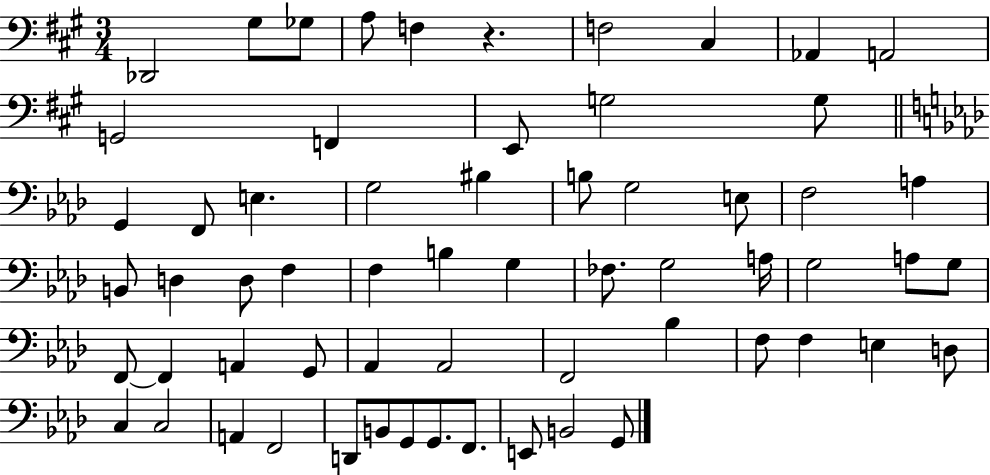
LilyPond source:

{
  \clef bass
  \numericTimeSignature
  \time 3/4
  \key a \major
  des,2 gis8 ges8 | a8 f4 r4. | f2 cis4 | aes,4 a,2 | \break g,2 f,4 | e,8 g2 g8 | \bar "||" \break \key aes \major g,4 f,8 e4. | g2 bis4 | b8 g2 e8 | f2 a4 | \break b,8 d4 d8 f4 | f4 b4 g4 | fes8. g2 a16 | g2 a8 g8 | \break f,8~ f,4 a,4 g,8 | aes,4 aes,2 | f,2 bes4 | f8 f4 e4 d8 | \break c4 c2 | a,4 f,2 | d,8 b,8 g,8 g,8. f,8. | e,8 b,2 g,8 | \break \bar "|."
}